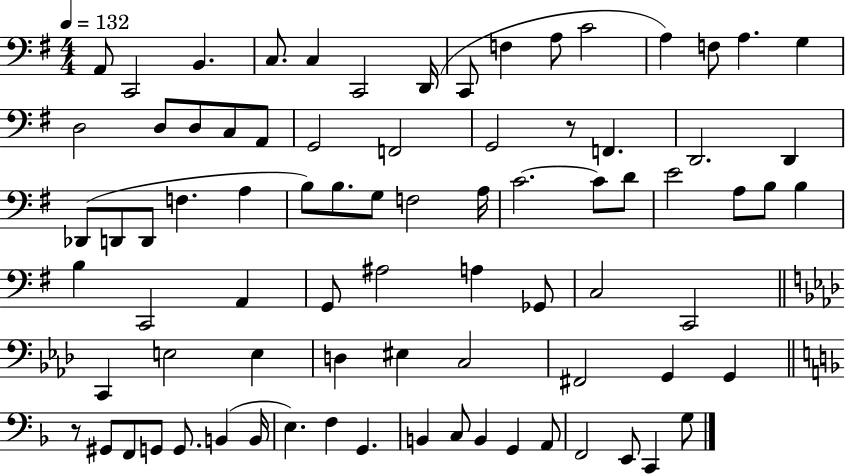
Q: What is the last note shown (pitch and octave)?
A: G3